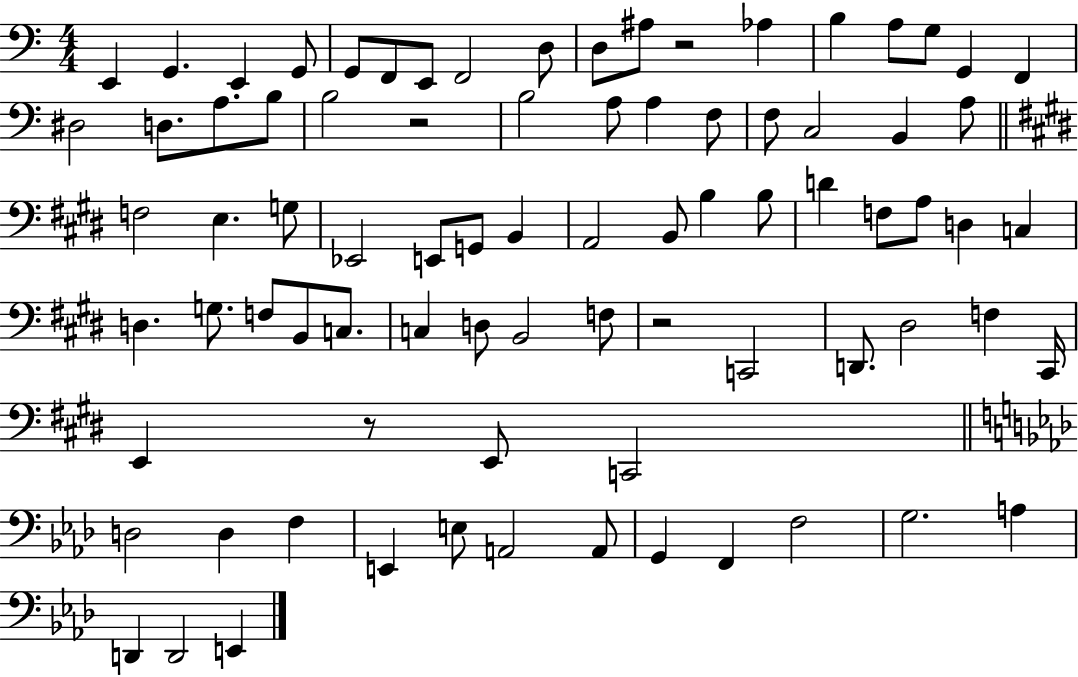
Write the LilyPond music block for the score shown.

{
  \clef bass
  \numericTimeSignature
  \time 4/4
  \key c \major
  e,4 g,4. e,4 g,8 | g,8 f,8 e,8 f,2 d8 | d8 ais8 r2 aes4 | b4 a8 g8 g,4 f,4 | \break dis2 d8. a8. b8 | b2 r2 | b2 a8 a4 f8 | f8 c2 b,4 a8 | \break \bar "||" \break \key e \major f2 e4. g8 | ees,2 e,8 g,8 b,4 | a,2 b,8 b4 b8 | d'4 f8 a8 d4 c4 | \break d4. g8. f8 b,8 c8. | c4 d8 b,2 f8 | r2 c,2 | d,8. dis2 f4 cis,16 | \break e,4 r8 e,8 c,2 | \bar "||" \break \key aes \major d2 d4 f4 | e,4 e8 a,2 a,8 | g,4 f,4 f2 | g2. a4 | \break d,4 d,2 e,4 | \bar "|."
}